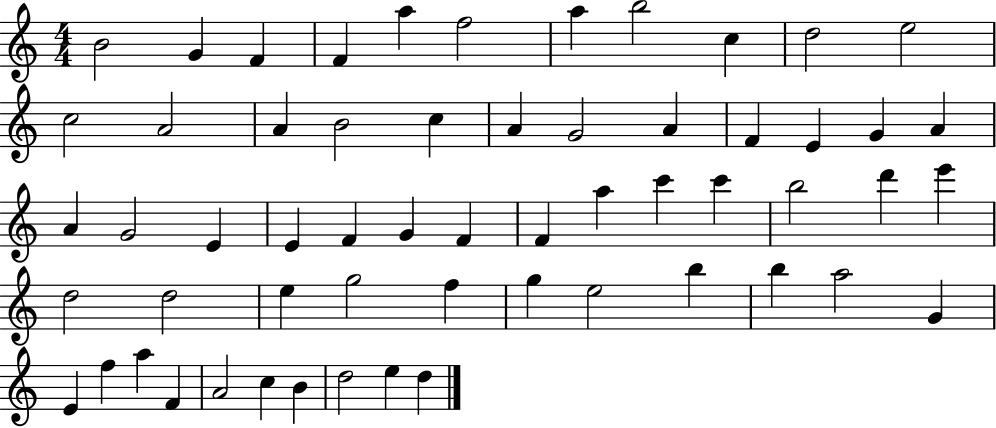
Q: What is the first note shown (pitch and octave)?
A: B4